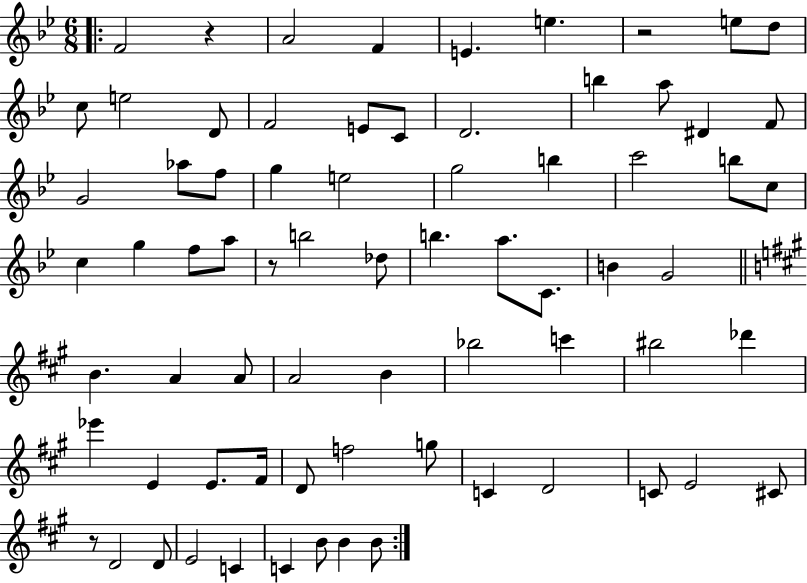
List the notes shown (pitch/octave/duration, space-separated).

F4/h R/q A4/h F4/q E4/q. E5/q. R/h E5/e D5/e C5/e E5/h D4/e F4/h E4/e C4/e D4/h. B5/q A5/e D#4/q F4/e G4/h Ab5/e F5/e G5/q E5/h G5/h B5/q C6/h B5/e C5/e C5/q G5/q F5/e A5/e R/e B5/h Db5/e B5/q. A5/e. C4/e. B4/q G4/h B4/q. A4/q A4/e A4/h B4/q Bb5/h C6/q B#5/h Db6/q Eb6/q E4/q E4/e. F#4/s D4/e F5/h G5/e C4/q D4/h C4/e E4/h C#4/e R/e D4/h D4/e E4/h C4/q C4/q B4/e B4/q B4/e